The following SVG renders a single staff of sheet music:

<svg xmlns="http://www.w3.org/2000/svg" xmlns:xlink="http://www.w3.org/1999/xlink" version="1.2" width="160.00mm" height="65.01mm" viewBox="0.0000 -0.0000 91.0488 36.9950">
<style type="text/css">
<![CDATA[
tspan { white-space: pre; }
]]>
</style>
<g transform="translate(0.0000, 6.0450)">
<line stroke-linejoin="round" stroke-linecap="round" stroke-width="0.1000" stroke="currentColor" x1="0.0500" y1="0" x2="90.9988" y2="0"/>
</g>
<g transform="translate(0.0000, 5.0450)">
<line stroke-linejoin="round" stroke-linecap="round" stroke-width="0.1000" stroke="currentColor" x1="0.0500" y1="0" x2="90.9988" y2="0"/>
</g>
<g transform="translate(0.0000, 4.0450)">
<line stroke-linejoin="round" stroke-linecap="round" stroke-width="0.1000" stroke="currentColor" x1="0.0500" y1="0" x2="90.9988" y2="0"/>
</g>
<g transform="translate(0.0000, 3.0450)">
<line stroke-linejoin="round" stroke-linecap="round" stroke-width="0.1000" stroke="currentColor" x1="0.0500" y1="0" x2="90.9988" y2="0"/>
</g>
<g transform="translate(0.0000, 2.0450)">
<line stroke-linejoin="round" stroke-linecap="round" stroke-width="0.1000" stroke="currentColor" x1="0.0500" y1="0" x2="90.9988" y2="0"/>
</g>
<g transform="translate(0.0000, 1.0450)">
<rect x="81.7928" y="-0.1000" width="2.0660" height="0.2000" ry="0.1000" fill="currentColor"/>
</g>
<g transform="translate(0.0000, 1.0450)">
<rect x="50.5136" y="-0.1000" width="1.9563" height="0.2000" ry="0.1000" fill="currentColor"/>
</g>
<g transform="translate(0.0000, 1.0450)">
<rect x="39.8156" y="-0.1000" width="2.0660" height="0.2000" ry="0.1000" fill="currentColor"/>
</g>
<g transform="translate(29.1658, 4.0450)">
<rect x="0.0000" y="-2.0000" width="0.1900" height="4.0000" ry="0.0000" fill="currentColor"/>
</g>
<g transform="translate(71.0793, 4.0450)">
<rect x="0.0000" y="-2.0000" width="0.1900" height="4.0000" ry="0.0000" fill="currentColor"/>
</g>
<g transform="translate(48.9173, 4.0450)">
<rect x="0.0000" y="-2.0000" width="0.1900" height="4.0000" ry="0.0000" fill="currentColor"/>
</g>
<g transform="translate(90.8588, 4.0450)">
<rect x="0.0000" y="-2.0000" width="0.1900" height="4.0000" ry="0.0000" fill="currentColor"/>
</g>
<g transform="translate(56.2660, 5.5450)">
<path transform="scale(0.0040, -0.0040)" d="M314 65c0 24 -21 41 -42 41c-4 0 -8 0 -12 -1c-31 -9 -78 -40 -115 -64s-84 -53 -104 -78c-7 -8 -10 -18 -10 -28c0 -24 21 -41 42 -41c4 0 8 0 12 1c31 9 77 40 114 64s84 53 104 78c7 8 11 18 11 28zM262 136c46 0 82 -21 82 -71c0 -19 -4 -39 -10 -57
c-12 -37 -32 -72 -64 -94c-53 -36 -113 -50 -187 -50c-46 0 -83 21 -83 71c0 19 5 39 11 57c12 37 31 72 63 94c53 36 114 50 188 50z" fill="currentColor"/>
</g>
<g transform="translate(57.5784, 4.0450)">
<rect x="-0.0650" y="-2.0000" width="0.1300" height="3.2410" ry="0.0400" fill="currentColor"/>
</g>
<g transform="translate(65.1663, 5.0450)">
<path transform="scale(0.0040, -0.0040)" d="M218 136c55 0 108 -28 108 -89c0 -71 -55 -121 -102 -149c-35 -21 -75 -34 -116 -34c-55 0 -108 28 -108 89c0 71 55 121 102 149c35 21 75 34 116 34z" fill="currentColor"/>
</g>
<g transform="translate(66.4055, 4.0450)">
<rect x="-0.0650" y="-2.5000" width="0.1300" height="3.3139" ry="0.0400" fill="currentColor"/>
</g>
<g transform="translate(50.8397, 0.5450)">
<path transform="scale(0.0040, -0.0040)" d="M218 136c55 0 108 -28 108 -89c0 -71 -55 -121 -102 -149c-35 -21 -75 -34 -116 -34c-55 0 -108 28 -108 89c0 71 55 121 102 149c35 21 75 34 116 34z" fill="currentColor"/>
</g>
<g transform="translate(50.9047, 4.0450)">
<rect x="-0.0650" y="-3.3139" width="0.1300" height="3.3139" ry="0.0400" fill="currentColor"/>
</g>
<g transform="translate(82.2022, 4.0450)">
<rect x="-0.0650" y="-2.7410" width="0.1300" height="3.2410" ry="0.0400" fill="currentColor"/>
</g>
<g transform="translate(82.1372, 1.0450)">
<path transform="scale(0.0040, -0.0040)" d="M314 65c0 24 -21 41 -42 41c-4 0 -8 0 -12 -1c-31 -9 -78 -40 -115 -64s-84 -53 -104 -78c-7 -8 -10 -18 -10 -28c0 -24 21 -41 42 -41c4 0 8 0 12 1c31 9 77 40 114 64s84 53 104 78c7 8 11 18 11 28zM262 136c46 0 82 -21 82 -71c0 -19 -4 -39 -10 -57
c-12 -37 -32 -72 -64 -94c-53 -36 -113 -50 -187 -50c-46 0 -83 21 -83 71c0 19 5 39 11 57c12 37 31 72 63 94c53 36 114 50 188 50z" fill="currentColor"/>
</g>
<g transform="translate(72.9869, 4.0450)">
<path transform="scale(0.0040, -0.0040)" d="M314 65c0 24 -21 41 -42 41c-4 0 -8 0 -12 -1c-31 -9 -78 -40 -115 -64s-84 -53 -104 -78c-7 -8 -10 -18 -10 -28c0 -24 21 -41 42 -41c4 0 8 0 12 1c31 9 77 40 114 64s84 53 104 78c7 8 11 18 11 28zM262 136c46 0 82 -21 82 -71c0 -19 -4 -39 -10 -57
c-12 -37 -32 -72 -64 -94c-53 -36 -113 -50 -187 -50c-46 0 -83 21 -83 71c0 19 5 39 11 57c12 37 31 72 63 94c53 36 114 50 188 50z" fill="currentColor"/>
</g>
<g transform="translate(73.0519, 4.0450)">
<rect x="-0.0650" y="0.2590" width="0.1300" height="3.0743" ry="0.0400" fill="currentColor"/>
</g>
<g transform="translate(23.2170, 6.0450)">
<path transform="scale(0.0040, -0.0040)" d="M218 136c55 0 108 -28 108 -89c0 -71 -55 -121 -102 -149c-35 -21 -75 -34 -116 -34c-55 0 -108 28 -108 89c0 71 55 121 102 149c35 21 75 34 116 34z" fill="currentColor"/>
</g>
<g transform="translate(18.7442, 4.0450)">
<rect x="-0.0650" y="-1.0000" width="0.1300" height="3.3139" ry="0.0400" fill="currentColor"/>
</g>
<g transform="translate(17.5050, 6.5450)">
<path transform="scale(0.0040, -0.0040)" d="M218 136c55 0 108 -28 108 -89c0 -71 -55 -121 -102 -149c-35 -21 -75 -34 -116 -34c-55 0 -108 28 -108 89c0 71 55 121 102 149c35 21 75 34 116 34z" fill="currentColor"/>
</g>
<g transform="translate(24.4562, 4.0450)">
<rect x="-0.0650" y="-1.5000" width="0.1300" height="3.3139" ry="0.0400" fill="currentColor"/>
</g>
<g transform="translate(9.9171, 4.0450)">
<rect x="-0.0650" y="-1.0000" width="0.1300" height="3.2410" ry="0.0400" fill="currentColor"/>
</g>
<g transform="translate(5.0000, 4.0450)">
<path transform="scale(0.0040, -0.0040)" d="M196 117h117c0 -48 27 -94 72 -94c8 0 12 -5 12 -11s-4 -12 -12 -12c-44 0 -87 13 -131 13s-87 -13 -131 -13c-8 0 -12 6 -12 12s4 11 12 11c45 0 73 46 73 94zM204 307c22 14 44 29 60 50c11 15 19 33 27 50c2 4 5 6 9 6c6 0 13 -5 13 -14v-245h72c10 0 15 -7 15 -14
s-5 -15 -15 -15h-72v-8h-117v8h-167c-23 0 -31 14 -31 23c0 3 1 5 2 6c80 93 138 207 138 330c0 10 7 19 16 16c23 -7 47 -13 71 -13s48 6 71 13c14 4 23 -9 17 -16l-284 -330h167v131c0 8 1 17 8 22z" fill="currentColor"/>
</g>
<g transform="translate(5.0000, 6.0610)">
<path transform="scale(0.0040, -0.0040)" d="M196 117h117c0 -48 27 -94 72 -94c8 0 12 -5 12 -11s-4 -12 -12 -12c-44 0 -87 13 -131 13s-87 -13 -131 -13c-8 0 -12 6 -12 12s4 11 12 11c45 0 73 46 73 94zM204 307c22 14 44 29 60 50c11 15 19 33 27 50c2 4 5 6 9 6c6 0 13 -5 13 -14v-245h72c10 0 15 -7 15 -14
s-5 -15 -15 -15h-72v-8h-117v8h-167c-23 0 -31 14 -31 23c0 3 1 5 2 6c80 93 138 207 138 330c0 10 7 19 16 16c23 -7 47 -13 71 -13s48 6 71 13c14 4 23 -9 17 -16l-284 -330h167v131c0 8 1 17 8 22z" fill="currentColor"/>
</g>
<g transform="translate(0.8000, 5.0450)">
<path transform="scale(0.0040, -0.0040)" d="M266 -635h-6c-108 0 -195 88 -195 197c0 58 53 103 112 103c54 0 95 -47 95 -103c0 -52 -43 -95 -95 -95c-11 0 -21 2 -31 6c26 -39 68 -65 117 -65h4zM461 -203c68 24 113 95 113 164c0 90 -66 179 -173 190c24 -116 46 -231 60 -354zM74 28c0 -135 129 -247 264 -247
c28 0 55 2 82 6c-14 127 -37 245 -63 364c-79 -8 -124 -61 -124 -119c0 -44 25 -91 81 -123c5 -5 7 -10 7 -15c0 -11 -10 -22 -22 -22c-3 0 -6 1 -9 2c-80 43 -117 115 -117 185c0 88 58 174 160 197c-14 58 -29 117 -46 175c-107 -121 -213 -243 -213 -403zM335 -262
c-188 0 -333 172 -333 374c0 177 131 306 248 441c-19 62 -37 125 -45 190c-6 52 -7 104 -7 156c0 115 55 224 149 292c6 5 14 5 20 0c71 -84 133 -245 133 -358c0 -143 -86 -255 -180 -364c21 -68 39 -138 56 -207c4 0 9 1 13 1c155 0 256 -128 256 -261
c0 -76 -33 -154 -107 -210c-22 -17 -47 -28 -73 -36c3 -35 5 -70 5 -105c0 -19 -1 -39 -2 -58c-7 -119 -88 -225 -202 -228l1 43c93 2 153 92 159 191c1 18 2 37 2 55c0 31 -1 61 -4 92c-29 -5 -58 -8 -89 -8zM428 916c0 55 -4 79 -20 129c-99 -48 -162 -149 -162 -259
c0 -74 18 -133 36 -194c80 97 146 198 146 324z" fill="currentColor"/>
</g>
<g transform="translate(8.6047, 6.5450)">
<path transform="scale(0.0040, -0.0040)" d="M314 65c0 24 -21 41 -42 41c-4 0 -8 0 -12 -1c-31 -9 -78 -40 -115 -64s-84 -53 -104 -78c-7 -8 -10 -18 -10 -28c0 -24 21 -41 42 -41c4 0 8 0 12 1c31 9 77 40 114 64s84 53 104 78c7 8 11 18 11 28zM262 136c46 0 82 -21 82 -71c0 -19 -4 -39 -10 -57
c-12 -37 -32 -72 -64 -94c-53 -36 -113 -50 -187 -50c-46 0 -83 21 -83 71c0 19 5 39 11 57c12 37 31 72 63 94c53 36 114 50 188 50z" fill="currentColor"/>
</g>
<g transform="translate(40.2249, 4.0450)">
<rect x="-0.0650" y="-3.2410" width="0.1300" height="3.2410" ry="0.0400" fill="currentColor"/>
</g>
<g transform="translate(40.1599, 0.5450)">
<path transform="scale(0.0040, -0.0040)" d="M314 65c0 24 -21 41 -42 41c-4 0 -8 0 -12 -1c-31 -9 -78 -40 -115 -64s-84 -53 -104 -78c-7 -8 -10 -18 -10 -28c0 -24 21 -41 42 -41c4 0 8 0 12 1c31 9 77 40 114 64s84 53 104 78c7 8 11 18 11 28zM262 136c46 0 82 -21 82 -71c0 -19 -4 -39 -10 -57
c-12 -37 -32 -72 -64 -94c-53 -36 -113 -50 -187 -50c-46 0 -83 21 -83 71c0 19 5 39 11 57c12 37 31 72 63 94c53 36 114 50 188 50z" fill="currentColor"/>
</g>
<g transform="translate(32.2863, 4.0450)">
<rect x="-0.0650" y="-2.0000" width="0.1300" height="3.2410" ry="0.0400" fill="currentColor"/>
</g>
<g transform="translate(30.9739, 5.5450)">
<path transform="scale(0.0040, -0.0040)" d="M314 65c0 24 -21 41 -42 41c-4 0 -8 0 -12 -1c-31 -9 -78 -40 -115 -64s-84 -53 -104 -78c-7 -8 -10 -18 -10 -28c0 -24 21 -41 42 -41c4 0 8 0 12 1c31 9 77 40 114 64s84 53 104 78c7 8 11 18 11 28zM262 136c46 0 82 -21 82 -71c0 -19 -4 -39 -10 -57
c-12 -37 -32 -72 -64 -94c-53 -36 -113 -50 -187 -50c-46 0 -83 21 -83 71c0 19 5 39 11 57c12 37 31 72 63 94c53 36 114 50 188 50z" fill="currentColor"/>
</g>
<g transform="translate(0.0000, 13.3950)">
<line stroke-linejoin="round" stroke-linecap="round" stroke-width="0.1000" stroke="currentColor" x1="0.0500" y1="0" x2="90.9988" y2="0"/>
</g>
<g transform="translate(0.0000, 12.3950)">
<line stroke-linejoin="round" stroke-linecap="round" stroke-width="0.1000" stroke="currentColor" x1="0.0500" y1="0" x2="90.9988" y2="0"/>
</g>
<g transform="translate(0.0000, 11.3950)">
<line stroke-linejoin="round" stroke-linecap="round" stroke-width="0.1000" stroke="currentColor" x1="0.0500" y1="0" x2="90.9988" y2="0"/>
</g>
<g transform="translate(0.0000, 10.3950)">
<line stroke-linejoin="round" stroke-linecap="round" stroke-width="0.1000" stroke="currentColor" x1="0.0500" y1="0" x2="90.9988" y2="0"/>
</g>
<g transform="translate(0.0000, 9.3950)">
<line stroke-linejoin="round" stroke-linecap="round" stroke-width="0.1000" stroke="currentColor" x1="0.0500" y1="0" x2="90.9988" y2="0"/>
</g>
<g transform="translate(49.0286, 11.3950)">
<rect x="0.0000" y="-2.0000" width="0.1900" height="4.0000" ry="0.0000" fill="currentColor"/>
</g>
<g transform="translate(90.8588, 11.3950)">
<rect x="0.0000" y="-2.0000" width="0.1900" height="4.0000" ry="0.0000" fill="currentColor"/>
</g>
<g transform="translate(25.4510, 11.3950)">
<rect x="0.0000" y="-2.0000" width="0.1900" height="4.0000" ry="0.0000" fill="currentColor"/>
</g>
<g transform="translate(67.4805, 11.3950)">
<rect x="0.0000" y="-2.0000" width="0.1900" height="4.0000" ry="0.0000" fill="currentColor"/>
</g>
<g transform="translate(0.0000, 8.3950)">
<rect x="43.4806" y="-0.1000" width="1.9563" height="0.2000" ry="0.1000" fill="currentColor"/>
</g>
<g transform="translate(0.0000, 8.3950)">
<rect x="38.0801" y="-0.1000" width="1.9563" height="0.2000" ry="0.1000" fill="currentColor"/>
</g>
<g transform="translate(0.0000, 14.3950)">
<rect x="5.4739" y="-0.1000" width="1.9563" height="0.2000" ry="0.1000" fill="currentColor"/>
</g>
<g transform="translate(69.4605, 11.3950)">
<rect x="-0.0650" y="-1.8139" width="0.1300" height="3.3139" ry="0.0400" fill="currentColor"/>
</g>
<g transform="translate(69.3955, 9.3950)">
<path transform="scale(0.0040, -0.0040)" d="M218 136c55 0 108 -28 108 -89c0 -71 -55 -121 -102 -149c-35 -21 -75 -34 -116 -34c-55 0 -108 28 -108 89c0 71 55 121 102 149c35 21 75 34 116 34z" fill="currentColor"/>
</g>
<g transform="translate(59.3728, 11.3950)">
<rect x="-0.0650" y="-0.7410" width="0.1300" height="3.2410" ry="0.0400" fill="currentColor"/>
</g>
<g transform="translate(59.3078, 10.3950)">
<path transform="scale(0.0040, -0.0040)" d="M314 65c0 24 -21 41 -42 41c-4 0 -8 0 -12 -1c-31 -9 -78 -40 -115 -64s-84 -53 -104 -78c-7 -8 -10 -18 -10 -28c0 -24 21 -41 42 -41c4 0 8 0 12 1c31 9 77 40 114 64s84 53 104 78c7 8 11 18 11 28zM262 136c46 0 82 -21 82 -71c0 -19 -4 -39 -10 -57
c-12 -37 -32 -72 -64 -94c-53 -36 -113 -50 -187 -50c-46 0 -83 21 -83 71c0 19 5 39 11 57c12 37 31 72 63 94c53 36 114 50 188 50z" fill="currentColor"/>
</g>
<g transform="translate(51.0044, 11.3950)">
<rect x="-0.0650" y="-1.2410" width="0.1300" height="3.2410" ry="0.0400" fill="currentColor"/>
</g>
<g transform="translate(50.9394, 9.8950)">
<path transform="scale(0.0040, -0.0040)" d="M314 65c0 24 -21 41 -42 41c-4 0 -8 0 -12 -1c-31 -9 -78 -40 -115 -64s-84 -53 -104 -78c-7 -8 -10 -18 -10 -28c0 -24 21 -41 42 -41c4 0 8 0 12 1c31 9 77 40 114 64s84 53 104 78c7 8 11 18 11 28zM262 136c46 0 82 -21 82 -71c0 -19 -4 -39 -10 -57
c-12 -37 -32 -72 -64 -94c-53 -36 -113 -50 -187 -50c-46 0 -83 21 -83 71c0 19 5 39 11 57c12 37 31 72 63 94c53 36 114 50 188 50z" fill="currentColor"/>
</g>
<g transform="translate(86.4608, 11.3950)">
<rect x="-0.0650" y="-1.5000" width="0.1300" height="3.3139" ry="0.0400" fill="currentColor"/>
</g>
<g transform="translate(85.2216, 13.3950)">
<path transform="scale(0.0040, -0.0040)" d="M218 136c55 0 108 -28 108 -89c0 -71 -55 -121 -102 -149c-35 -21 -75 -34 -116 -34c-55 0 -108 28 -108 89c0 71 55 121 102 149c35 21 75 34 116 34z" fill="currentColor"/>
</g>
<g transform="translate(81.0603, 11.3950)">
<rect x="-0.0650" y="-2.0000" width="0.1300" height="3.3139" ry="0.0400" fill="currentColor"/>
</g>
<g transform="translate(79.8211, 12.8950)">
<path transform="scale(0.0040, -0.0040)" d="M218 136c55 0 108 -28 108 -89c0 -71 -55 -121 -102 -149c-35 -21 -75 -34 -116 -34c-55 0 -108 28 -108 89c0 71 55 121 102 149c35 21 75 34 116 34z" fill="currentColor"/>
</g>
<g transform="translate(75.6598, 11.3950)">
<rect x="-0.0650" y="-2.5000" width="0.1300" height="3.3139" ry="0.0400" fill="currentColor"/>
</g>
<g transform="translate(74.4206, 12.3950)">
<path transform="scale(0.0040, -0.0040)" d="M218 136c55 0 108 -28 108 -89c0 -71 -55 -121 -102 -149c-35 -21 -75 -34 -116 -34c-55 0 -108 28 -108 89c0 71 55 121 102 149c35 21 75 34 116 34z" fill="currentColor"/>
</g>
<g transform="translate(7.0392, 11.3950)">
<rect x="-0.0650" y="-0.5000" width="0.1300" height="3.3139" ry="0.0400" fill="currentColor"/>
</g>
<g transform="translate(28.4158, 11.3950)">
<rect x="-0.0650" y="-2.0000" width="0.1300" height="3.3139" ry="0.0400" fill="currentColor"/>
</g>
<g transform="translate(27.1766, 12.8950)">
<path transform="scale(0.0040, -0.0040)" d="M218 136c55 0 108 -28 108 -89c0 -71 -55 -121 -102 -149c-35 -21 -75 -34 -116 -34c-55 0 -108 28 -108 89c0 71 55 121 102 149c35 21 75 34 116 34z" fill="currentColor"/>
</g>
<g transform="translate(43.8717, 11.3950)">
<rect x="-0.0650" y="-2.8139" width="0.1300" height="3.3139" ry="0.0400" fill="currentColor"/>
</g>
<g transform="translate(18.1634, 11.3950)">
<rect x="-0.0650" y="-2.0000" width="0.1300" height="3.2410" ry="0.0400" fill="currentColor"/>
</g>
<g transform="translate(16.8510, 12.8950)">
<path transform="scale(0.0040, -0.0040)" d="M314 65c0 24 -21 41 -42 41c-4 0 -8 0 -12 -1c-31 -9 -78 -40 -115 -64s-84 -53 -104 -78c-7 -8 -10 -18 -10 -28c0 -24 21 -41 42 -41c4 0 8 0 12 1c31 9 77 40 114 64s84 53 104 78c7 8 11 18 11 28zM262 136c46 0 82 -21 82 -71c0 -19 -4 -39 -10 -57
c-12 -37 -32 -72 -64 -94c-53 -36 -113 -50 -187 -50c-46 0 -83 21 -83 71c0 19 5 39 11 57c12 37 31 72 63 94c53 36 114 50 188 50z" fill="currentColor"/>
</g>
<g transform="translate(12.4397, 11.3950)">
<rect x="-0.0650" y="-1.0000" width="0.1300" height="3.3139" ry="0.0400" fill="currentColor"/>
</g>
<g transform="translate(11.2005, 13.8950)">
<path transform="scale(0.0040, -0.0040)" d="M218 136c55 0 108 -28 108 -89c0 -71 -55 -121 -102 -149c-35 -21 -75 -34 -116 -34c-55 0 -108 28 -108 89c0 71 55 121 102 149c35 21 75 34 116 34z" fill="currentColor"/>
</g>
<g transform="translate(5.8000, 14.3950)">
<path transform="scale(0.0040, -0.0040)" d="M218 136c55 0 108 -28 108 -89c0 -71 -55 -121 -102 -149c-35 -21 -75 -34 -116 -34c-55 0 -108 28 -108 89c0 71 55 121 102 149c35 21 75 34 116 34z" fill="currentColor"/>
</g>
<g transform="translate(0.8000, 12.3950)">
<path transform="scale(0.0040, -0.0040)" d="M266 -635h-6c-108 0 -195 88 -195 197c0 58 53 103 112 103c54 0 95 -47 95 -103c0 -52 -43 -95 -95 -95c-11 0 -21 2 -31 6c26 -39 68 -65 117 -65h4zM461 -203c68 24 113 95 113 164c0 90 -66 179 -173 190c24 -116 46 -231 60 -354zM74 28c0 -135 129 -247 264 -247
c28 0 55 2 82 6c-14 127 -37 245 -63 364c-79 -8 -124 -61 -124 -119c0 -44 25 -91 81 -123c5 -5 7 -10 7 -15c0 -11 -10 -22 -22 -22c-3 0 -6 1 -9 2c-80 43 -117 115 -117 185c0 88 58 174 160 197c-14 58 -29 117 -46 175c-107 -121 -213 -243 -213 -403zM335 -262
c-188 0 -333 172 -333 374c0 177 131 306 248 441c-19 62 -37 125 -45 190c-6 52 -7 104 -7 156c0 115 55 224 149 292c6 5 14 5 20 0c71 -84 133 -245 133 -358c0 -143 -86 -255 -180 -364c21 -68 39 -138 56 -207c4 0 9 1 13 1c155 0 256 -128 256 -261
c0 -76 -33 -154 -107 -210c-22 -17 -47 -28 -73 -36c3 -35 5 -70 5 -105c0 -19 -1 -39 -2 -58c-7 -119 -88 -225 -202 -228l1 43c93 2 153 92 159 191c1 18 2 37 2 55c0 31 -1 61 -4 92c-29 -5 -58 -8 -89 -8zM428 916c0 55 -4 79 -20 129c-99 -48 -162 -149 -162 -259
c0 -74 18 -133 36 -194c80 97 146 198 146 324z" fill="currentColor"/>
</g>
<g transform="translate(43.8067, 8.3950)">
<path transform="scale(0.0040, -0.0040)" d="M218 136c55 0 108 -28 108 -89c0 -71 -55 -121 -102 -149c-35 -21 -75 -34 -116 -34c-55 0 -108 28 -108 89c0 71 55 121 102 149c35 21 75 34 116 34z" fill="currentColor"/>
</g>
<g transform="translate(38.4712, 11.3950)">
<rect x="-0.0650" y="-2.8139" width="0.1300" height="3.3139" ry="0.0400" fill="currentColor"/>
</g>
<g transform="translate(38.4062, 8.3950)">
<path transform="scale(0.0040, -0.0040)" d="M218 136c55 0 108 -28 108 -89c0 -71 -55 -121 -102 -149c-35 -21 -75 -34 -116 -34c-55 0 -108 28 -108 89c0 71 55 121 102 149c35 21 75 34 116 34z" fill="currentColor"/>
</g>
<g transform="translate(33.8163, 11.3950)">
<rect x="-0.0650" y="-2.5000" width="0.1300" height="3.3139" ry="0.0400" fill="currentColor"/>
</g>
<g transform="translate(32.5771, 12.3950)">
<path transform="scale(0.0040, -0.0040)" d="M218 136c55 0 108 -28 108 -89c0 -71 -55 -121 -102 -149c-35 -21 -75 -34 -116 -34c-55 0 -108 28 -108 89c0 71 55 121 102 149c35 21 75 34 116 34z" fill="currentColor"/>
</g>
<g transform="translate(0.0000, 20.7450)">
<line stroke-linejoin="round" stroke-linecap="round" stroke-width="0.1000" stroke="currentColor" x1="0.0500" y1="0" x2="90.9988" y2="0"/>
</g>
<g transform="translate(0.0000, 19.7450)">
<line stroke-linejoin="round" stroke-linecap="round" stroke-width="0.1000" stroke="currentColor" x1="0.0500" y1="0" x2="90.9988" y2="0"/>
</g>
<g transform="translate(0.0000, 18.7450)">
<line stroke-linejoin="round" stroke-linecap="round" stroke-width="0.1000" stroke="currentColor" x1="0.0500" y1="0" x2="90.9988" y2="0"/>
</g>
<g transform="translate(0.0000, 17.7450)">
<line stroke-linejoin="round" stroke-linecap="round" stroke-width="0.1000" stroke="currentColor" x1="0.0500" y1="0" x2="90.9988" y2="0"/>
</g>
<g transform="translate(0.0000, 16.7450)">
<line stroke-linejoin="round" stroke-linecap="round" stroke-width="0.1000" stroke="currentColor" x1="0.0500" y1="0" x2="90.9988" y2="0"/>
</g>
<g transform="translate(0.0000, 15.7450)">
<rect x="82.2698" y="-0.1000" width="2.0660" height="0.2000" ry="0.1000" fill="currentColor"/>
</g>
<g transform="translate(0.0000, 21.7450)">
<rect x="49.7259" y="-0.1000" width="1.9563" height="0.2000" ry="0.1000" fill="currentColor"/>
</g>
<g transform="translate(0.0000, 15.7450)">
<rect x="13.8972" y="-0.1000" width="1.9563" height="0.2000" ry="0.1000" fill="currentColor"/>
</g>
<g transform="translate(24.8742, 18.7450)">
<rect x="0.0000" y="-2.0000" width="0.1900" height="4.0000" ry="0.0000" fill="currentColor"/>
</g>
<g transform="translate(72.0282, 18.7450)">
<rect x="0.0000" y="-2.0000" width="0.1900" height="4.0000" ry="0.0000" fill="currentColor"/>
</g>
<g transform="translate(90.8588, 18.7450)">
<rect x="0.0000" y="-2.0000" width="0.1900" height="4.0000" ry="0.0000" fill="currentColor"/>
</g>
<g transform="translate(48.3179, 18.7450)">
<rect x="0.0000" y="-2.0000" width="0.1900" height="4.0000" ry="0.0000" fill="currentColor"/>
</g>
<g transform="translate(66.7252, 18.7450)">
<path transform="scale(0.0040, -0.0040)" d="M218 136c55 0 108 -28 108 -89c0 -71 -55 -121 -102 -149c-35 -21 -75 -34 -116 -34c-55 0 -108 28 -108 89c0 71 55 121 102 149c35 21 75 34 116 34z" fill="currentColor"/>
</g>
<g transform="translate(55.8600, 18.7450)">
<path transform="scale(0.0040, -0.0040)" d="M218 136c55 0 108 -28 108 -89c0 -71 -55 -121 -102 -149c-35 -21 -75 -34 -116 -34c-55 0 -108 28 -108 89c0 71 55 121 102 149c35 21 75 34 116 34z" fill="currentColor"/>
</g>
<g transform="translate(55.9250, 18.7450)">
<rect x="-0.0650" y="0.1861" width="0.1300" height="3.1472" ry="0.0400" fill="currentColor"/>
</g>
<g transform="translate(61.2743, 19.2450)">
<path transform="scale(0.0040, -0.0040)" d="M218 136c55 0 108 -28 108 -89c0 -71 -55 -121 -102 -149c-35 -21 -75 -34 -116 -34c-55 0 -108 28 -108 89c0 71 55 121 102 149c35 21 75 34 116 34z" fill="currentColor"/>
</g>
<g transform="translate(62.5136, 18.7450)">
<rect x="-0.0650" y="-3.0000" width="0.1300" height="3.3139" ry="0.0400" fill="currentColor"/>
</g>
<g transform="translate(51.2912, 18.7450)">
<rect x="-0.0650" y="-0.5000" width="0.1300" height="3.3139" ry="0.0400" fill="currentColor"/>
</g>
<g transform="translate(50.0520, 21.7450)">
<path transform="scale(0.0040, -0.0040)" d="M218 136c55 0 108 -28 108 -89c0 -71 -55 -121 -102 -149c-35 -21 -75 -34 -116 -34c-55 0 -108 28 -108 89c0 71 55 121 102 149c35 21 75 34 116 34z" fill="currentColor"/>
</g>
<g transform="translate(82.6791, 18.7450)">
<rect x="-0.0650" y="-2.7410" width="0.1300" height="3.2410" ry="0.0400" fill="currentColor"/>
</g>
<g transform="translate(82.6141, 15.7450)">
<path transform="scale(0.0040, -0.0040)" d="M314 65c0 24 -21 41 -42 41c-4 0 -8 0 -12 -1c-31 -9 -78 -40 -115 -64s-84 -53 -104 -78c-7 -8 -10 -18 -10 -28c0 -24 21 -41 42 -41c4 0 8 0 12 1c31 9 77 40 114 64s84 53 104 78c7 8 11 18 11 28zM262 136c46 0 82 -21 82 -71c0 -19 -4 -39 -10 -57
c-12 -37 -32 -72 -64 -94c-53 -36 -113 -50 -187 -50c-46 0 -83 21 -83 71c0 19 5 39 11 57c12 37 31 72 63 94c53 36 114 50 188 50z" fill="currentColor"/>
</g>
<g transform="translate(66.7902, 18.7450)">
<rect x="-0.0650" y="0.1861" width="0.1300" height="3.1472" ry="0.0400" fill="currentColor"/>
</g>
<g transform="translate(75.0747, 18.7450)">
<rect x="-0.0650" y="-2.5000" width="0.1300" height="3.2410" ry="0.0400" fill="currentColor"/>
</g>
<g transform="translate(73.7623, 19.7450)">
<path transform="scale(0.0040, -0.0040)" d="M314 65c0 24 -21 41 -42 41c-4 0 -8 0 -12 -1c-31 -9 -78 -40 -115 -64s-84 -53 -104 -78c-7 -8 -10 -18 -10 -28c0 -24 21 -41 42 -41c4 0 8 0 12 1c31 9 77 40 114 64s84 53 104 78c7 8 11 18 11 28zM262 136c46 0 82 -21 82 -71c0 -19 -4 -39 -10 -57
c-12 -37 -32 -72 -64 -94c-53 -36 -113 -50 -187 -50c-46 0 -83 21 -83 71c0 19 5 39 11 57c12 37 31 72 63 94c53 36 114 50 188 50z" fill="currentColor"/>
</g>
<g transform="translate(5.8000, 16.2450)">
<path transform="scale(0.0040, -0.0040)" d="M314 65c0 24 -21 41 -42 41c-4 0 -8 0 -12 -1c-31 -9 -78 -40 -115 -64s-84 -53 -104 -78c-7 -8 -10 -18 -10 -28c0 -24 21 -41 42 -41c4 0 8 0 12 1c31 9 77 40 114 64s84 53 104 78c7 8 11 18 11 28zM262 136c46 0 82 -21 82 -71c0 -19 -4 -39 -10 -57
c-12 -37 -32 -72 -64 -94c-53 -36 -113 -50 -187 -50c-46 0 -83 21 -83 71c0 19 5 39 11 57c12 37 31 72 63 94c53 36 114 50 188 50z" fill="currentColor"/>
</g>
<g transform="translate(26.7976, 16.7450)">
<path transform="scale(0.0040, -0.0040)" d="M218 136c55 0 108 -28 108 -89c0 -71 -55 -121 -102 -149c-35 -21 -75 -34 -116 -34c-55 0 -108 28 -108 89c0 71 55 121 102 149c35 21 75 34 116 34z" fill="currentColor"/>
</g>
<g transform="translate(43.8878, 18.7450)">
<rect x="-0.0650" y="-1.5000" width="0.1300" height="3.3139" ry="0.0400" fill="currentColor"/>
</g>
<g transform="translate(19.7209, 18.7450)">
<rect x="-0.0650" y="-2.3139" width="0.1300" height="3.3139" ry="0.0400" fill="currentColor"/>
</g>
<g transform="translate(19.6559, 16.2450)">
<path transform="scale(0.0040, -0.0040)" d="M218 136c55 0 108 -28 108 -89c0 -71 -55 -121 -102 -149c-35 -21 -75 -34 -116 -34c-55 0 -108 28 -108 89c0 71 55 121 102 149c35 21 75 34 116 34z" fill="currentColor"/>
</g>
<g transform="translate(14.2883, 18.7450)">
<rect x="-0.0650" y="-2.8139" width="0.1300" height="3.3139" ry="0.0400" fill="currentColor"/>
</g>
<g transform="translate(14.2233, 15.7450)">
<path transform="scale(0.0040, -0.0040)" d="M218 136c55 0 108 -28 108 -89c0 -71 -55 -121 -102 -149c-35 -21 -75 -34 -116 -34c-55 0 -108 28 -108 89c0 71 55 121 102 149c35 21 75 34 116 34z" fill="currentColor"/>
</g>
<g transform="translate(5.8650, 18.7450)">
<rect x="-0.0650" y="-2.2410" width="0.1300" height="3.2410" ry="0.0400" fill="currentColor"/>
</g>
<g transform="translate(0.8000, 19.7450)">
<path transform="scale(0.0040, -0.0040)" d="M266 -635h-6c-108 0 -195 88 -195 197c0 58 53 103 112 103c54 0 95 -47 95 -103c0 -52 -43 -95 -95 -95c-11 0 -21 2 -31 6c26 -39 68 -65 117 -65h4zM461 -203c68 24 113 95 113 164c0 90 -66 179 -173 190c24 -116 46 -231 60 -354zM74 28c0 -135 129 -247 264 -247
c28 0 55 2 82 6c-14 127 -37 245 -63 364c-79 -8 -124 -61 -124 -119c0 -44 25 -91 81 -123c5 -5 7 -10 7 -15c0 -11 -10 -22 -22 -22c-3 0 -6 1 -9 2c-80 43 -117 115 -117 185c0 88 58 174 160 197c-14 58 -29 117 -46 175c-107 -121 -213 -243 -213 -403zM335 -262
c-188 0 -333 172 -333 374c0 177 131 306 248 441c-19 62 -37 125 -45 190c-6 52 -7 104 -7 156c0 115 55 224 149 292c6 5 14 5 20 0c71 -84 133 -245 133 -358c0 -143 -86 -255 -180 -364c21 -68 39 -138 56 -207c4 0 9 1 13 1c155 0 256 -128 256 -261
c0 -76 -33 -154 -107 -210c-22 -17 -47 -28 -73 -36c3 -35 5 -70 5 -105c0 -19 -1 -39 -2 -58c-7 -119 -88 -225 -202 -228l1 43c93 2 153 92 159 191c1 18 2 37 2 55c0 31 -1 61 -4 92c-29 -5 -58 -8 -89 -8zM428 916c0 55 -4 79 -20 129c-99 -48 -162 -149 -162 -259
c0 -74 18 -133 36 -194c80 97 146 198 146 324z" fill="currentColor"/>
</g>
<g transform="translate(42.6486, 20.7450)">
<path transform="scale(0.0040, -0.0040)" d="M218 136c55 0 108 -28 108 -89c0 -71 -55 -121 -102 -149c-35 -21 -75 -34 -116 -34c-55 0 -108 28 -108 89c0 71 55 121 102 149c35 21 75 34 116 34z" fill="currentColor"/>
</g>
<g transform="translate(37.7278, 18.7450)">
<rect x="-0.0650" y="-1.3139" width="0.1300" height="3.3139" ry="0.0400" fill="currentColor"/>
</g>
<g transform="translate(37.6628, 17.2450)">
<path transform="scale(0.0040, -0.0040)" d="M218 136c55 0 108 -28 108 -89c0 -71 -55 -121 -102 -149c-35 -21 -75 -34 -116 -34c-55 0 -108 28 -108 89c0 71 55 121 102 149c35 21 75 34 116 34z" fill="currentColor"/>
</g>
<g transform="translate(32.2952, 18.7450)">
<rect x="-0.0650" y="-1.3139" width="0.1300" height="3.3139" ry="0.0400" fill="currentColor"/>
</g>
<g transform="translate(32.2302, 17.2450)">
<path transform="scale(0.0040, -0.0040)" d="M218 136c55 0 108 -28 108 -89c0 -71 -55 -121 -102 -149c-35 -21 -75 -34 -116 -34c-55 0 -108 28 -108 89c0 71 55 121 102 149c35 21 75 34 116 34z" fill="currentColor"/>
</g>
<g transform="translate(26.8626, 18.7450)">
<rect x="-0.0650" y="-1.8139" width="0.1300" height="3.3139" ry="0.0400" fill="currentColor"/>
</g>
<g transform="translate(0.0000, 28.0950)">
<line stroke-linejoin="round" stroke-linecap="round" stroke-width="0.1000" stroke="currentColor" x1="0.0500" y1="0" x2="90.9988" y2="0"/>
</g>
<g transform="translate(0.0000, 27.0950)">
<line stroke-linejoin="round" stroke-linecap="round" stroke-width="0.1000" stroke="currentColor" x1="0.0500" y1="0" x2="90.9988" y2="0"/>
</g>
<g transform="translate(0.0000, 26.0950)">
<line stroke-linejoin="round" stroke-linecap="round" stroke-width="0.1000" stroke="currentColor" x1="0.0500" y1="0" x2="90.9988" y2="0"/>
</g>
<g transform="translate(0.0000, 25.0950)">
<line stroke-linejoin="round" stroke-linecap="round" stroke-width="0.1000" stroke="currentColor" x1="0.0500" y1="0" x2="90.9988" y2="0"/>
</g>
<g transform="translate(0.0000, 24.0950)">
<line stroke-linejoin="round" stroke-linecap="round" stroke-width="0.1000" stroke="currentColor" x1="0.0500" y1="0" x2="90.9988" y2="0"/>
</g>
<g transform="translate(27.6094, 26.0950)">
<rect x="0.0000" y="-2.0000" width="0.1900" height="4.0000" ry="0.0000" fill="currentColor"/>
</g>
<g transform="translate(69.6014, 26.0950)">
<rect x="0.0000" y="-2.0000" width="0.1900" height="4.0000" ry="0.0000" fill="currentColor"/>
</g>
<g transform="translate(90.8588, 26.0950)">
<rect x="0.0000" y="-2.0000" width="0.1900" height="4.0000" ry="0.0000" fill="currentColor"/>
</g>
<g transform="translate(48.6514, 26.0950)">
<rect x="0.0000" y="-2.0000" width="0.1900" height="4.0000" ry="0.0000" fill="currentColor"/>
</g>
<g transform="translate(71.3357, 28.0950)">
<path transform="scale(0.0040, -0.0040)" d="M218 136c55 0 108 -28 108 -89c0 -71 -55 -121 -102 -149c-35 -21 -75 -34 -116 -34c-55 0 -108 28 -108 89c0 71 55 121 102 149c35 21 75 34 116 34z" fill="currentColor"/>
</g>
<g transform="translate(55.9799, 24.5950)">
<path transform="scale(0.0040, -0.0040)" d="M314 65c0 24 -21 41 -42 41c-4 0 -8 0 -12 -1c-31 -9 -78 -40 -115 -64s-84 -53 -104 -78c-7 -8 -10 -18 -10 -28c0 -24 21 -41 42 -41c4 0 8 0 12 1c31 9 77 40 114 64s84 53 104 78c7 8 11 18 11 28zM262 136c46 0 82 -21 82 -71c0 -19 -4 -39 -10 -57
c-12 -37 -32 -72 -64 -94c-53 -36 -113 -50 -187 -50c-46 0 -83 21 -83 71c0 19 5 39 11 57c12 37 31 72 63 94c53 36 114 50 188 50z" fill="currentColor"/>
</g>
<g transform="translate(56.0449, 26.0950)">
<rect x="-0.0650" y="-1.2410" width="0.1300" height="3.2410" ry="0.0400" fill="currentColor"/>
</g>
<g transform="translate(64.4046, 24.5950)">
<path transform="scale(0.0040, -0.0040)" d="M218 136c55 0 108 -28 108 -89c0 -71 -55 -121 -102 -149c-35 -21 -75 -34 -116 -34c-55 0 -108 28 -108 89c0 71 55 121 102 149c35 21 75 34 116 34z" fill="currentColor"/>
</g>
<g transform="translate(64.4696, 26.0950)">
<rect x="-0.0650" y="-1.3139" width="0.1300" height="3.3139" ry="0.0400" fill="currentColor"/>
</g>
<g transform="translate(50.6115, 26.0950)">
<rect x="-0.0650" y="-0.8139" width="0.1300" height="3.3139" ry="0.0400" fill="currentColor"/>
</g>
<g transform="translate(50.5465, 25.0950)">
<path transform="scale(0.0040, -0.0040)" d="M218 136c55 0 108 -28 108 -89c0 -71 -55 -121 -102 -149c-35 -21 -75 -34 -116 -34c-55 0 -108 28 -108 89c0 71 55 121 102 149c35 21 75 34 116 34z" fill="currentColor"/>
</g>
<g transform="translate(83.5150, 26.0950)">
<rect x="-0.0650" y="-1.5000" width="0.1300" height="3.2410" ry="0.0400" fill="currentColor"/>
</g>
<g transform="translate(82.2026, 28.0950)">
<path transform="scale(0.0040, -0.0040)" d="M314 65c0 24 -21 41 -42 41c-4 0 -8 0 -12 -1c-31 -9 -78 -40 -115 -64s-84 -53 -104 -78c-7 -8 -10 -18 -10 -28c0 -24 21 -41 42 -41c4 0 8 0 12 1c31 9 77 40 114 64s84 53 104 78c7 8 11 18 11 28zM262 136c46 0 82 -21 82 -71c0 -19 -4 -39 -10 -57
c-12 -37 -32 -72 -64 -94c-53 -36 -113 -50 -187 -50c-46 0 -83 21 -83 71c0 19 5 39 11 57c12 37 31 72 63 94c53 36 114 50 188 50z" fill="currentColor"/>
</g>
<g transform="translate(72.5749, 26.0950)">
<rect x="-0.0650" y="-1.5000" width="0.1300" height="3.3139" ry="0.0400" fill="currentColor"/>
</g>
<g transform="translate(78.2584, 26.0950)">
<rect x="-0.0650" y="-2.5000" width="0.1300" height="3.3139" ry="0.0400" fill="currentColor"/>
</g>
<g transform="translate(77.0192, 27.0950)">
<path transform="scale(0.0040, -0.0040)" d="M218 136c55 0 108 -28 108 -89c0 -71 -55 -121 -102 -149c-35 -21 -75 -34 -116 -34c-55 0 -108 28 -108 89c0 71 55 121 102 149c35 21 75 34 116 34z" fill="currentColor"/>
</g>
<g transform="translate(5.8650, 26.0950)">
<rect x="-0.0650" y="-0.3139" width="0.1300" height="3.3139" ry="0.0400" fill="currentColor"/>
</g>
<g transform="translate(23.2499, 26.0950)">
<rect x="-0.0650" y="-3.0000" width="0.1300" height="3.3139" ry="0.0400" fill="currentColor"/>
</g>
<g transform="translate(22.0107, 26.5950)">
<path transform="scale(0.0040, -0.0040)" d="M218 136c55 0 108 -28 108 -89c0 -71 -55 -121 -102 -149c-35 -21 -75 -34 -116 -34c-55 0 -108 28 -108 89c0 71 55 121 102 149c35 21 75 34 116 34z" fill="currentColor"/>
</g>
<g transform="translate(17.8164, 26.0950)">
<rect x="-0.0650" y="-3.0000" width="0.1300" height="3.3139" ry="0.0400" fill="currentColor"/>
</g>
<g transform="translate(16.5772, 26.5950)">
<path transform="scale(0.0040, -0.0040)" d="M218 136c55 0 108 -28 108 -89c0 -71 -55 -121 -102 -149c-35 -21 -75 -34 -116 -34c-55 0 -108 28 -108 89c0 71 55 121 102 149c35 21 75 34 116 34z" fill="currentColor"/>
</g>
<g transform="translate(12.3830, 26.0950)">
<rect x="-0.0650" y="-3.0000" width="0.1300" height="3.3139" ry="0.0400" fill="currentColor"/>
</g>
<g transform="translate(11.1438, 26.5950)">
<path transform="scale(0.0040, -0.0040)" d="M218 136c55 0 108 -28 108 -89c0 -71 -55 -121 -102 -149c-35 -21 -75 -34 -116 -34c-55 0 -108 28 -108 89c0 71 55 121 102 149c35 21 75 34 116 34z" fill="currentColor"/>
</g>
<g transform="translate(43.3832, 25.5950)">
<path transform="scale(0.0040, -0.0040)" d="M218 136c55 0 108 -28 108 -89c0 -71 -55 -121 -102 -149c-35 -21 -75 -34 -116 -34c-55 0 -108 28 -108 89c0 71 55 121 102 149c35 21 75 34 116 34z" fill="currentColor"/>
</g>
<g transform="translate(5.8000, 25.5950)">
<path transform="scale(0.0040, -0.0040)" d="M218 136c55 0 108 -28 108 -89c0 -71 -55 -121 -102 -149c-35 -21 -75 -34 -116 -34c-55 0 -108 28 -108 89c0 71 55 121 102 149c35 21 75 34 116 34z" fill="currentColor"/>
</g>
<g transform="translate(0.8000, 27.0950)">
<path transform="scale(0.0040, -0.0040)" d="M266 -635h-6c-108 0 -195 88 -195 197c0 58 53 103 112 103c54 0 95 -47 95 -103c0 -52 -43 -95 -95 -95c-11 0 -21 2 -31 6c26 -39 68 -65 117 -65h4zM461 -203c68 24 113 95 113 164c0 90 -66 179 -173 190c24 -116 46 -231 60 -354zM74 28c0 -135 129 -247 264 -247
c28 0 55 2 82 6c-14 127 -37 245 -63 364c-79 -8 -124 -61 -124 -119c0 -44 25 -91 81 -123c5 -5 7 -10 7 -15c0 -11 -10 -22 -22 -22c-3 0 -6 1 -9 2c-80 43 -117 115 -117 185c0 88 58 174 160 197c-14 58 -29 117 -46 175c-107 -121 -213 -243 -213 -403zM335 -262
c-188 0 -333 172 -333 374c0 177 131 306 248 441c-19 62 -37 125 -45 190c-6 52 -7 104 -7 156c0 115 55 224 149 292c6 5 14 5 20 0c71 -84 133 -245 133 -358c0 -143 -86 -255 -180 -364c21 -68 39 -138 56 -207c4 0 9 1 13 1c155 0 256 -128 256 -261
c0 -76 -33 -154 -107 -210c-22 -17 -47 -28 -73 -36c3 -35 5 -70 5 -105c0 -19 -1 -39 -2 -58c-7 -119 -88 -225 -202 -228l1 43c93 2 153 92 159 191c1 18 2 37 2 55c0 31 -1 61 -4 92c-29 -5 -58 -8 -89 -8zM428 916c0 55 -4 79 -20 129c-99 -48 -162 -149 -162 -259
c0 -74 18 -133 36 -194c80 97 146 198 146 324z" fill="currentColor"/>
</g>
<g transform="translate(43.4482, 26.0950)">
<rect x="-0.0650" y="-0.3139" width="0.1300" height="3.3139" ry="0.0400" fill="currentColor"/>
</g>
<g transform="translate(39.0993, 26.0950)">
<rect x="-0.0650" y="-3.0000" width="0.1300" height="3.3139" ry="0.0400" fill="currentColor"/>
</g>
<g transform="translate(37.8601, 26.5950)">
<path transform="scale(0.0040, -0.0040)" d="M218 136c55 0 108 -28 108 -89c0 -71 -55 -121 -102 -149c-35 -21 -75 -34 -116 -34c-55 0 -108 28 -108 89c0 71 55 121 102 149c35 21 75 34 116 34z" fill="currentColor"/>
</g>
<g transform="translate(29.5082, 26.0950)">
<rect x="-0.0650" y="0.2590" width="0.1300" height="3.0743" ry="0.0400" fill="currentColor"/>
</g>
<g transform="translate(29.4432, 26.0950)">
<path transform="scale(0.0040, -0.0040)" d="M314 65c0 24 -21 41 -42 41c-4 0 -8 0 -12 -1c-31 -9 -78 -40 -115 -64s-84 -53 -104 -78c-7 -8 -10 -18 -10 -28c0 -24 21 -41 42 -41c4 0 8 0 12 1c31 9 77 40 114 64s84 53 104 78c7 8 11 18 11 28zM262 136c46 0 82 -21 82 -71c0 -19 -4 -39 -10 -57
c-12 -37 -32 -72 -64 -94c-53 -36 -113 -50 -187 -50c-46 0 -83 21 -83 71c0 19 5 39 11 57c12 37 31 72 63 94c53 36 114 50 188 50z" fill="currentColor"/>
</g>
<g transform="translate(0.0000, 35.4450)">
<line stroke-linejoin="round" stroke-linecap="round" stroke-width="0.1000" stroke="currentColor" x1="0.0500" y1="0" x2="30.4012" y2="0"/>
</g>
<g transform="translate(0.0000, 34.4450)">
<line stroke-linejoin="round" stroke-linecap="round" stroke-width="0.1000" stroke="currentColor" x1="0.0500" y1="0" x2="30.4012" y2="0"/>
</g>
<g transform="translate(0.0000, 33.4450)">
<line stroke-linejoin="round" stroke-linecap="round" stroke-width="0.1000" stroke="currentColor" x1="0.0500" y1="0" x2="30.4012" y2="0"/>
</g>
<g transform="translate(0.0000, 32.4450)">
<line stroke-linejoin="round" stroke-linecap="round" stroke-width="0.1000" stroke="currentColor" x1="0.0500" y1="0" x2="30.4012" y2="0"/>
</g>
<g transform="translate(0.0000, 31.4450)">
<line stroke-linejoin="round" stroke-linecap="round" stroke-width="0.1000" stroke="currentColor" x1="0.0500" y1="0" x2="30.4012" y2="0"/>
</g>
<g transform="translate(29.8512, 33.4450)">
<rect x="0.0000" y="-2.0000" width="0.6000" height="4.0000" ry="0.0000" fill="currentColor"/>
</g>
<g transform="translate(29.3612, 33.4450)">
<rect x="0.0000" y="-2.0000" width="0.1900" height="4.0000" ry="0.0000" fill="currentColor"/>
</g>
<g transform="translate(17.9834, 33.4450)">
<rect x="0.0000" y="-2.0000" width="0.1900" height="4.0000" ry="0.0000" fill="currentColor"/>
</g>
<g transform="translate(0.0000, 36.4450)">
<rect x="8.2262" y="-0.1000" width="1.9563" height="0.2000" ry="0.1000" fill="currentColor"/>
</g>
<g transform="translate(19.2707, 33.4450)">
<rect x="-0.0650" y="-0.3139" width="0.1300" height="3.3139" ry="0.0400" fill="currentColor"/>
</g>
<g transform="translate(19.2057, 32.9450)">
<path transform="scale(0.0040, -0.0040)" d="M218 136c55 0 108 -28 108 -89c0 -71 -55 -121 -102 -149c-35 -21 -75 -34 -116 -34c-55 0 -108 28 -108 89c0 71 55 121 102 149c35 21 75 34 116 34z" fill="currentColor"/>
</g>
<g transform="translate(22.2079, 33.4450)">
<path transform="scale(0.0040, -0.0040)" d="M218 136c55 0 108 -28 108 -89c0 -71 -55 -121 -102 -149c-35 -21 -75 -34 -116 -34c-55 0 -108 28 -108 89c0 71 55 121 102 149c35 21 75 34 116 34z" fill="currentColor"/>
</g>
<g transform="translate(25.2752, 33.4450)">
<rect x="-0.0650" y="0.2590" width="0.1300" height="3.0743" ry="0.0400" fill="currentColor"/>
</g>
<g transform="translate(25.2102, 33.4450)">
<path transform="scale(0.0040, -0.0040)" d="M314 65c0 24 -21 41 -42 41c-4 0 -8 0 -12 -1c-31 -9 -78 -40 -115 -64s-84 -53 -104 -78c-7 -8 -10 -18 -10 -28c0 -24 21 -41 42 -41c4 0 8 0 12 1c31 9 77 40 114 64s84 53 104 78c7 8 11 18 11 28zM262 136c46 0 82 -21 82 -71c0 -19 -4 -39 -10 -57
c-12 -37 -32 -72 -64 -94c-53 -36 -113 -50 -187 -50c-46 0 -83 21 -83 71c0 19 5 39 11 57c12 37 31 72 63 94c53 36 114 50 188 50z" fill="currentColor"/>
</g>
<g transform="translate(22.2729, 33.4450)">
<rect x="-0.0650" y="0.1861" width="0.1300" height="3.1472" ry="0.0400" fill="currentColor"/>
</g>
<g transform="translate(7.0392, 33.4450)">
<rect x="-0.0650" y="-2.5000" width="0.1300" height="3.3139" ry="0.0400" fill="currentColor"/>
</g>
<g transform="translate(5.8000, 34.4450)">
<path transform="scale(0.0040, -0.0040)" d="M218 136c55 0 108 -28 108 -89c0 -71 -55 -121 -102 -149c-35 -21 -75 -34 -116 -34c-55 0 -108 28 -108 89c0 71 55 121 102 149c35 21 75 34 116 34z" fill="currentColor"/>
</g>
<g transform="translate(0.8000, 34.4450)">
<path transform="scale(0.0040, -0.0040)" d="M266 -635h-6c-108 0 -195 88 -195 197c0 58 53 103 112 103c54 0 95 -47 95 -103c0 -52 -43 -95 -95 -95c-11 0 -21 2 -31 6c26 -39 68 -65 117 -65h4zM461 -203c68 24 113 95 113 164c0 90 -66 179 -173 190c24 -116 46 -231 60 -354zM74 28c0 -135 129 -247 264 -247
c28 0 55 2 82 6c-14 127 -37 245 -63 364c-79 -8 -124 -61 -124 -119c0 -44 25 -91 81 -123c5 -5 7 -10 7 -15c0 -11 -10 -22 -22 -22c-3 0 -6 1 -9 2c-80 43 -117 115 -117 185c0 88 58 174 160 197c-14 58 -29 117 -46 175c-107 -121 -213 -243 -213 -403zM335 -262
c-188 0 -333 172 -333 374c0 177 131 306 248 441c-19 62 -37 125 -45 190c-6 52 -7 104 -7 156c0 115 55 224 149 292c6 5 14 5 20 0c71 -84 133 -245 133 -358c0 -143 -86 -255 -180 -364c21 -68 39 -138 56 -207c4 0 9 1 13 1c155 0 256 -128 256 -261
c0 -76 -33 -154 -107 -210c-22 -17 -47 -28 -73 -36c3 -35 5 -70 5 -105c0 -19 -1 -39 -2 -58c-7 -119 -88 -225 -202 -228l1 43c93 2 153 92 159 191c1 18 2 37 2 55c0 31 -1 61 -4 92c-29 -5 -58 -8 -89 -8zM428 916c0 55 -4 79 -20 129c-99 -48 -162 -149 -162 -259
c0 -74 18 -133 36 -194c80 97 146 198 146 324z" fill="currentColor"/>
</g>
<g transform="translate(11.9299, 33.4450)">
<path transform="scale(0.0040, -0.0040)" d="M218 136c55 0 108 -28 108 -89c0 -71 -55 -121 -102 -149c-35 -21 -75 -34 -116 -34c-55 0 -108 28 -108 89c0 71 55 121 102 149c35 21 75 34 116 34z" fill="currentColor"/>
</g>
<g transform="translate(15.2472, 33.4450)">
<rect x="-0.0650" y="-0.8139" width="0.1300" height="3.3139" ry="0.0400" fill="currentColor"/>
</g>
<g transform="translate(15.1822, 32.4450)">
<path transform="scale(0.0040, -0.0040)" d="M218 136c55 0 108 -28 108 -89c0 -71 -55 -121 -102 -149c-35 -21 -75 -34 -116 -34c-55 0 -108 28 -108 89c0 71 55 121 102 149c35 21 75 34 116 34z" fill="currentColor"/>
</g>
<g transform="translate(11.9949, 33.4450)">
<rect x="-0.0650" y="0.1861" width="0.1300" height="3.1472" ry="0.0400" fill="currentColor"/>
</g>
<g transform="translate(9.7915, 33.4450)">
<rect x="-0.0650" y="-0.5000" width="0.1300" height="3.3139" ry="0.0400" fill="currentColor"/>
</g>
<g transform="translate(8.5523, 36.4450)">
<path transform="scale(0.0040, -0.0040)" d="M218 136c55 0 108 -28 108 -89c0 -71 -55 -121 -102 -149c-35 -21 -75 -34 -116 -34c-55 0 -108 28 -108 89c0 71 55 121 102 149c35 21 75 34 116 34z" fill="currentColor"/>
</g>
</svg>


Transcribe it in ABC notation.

X:1
T:
M:4/4
L:1/8
K:C
D4 D2 E2 | F4 b4 | b2 F4 G2 | B4 a4 |
C2 D2 F4 | F2 G2 a2 a2 | e4 d4 | f2 G2 F2 E2 |
g4 a2 g2 | f2 e2 e2 E2 | C2 B2 A2 B2 | G4 a4 |
c2 A2 A2 A2 | B4 A2 c2 | d2 e4 e2 | E2 G2 E4 |
G2 C2 B2 d2 | c2 B2 B4 |]